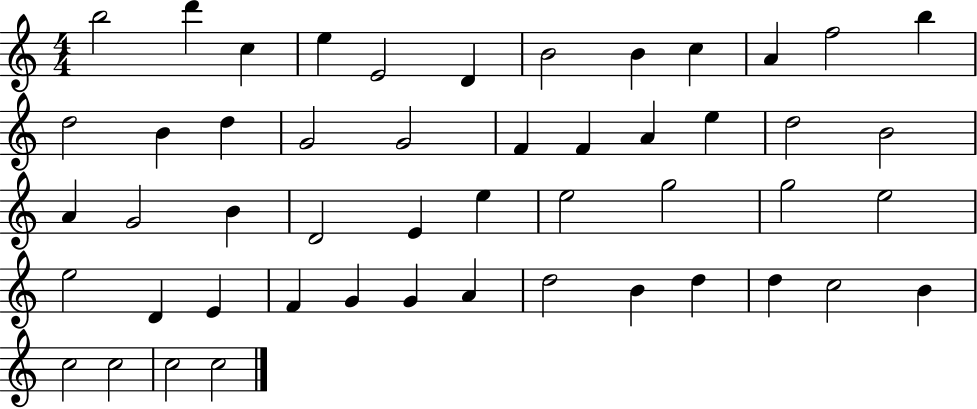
{
  \clef treble
  \numericTimeSignature
  \time 4/4
  \key c \major
  b''2 d'''4 c''4 | e''4 e'2 d'4 | b'2 b'4 c''4 | a'4 f''2 b''4 | \break d''2 b'4 d''4 | g'2 g'2 | f'4 f'4 a'4 e''4 | d''2 b'2 | \break a'4 g'2 b'4 | d'2 e'4 e''4 | e''2 g''2 | g''2 e''2 | \break e''2 d'4 e'4 | f'4 g'4 g'4 a'4 | d''2 b'4 d''4 | d''4 c''2 b'4 | \break c''2 c''2 | c''2 c''2 | \bar "|."
}